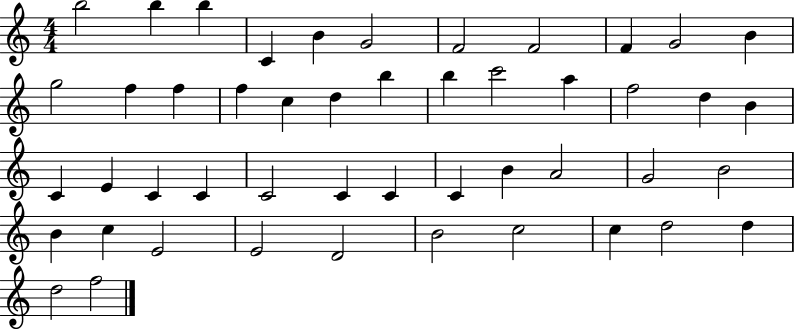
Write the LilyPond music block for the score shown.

{
  \clef treble
  \numericTimeSignature
  \time 4/4
  \key c \major
  b''2 b''4 b''4 | c'4 b'4 g'2 | f'2 f'2 | f'4 g'2 b'4 | \break g''2 f''4 f''4 | f''4 c''4 d''4 b''4 | b''4 c'''2 a''4 | f''2 d''4 b'4 | \break c'4 e'4 c'4 c'4 | c'2 c'4 c'4 | c'4 b'4 a'2 | g'2 b'2 | \break b'4 c''4 e'2 | e'2 d'2 | b'2 c''2 | c''4 d''2 d''4 | \break d''2 f''2 | \bar "|."
}